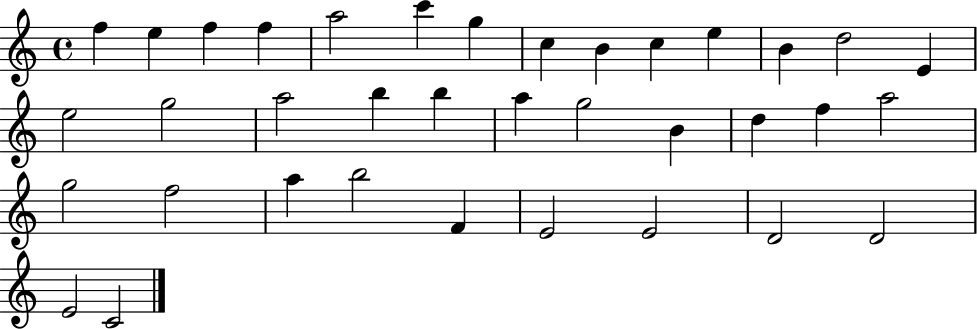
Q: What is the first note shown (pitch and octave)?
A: F5